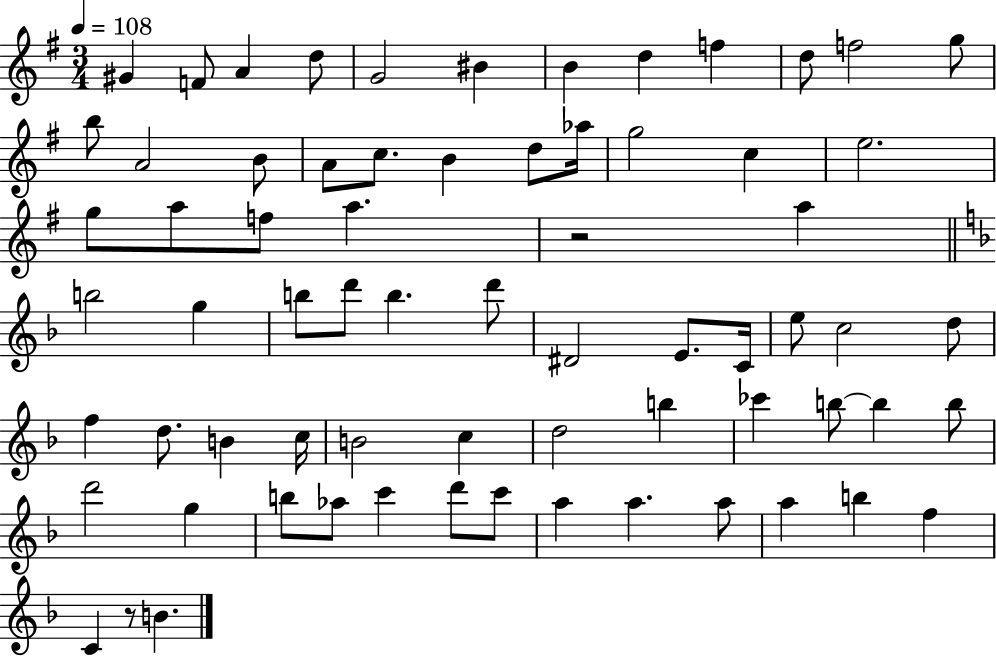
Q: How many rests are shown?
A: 2